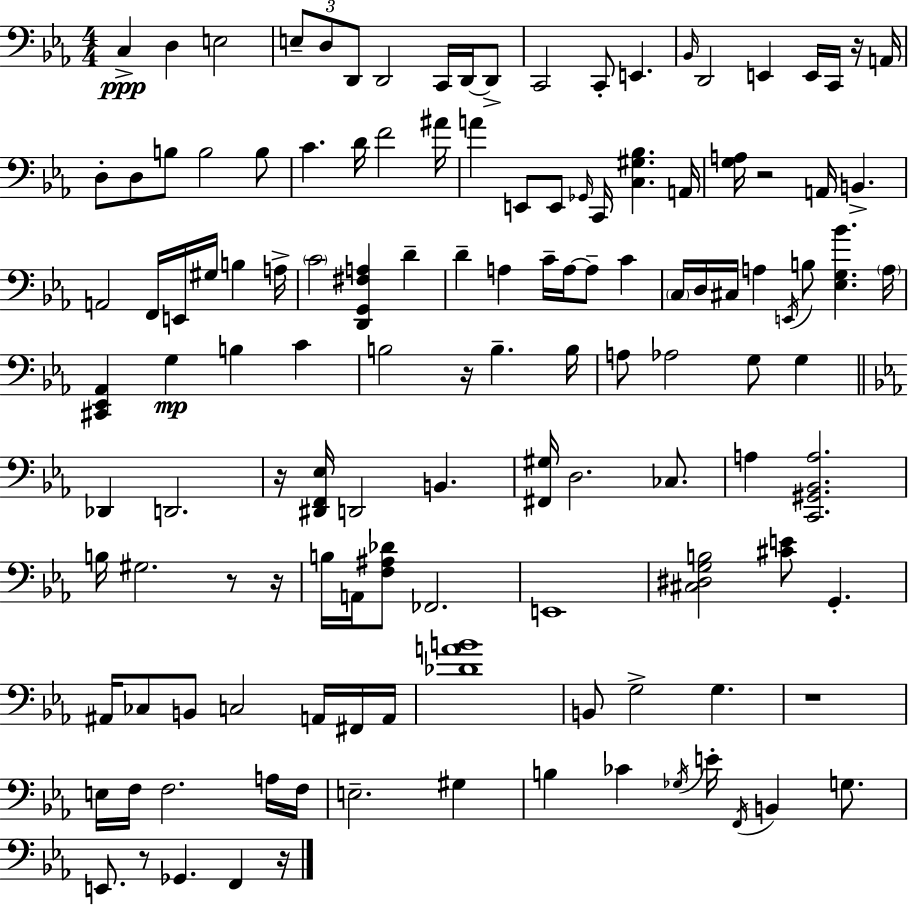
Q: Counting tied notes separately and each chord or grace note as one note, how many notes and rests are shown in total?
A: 129